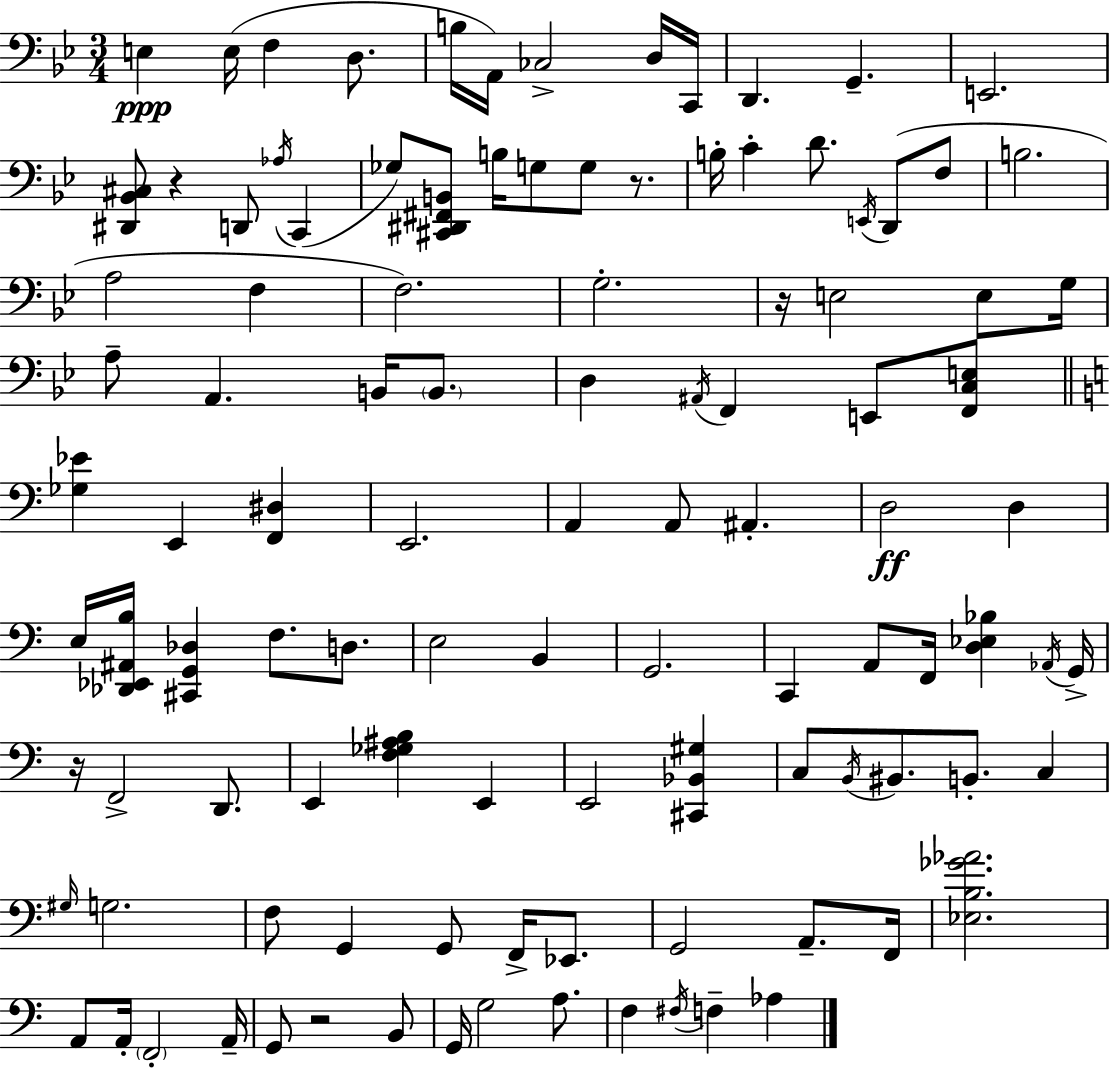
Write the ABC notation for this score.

X:1
T:
M:3/4
L:1/8
K:Bb clef=bass
!ppp!=E,2 (=E,/2 F,2 D,3/2 | =B,/2 A,,/2) !accent!_C,4 D,/2 =C,,/2 | D,,3 !tenuto!G,,3 | =E,,6 |
[^D,,B,,^C,] z2 =D,, {/_A,/2} (=C,,2 | _G,) [^C,,^D,,^F,,=B,,] =B,/2 =G, =G, z3/2 | .=B,/2 .C2 D3/2 {/=E,,/2} (D,, F, | =B,6 |
A,4 F,2 | F,6) | .G,6 | z/2 =E,4 =E, G,/2 |
!tenuto!A, A,,3 =B,,/2 =B,,3/2 | D,2 {/^A,,/2} F,,2 =E,, [F,,C,=E,] ||
K:C clef=bass
[_G,_E]2 =E,,2 [F,,^D,]2 | E,,6 | A,,2 A,, .^A,,3 | !ff!D,4 D,2 |
E,/2 [_D,,_E,,^A,,B,]/2 [^C,,G,,_D,]2 F,3/2 =D,3/2 | E,4 B,,2 | G,,6 | C,,2 A,, F,,/2 [D,_E,_B,]2 {/_A,,/2} !accent!G,,/2 |
z/2 !accent!F,,4 D,,3/2 | E,,2 [F,_G,^A,B,]2 E,,2 | E,,4 [^C,,_B,,^G,]2 | C, {/B,,/2} ^B,,3/2 .=B,,3/2 C,2 |
{^G,/2} =G,6 | F, G,,2 G,, !accent!F,,/2 _E,,3/2 | G,,4 !tenuto!A,,3/2 F,,/2 | [_E,B,_G_A]6 |
A,, .A,,/2 .F,,4 !tenuto!A,,/2 | G,, z4 B,, | G,,/2 G,4 A,3/2 | F,2 {/^F,/2} !tenuto!=F,2 _A,2 |]